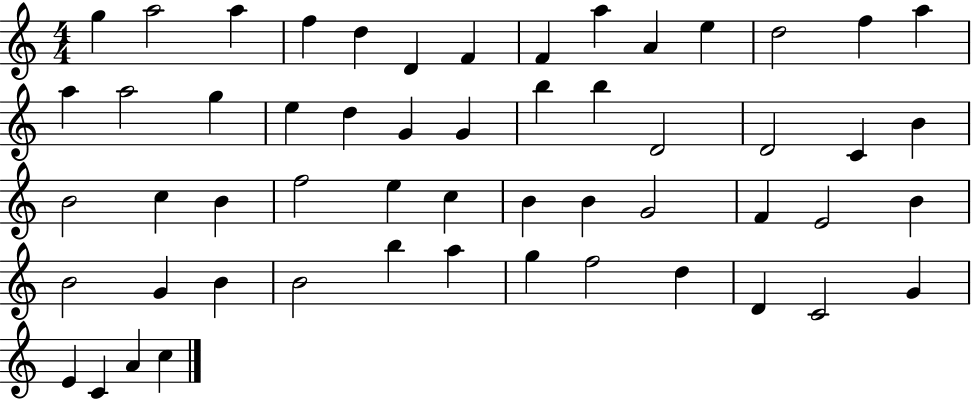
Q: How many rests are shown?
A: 0